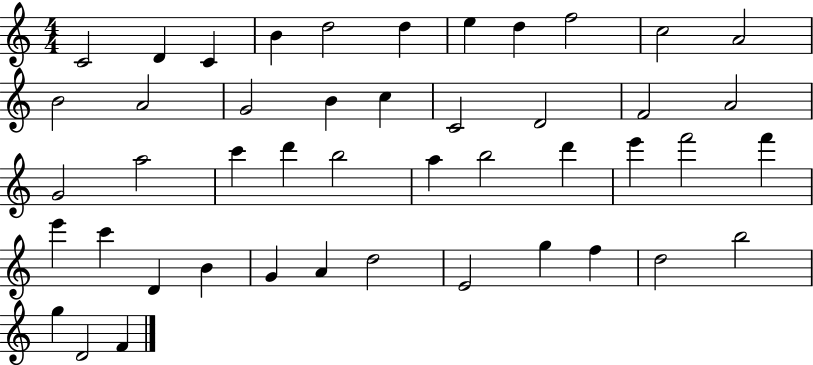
{
  \clef treble
  \numericTimeSignature
  \time 4/4
  \key c \major
  c'2 d'4 c'4 | b'4 d''2 d''4 | e''4 d''4 f''2 | c''2 a'2 | \break b'2 a'2 | g'2 b'4 c''4 | c'2 d'2 | f'2 a'2 | \break g'2 a''2 | c'''4 d'''4 b''2 | a''4 b''2 d'''4 | e'''4 f'''2 f'''4 | \break e'''4 c'''4 d'4 b'4 | g'4 a'4 d''2 | e'2 g''4 f''4 | d''2 b''2 | \break g''4 d'2 f'4 | \bar "|."
}